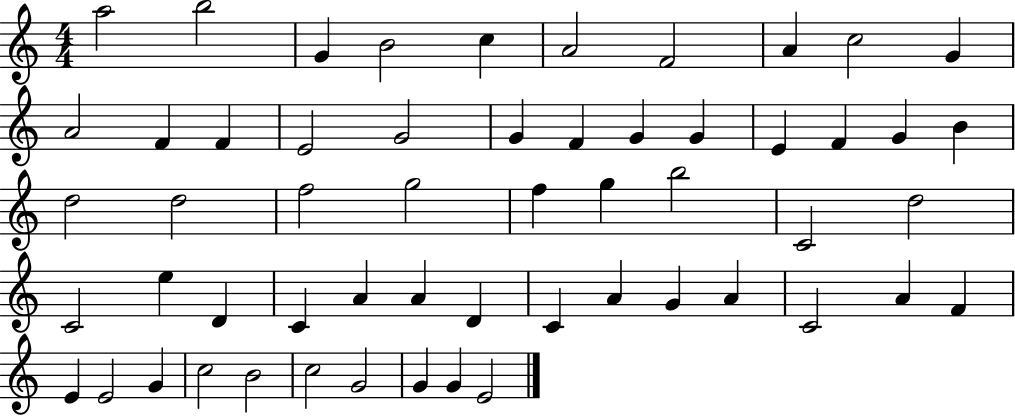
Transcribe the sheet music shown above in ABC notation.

X:1
T:
M:4/4
L:1/8
K:C
a4 b4 | G2 B4 c2 | A4 F4 | A2 c4 G2 |
A4 F2 F2 | E4 G4 | G2 F2 G2 G2 | E2 F2 G2 B2 |
d4 d4 | f4 g4 | f2 g2 b4 | C4 d4 |
C4 e2 D2 | C2 A2 A2 D2 | C2 A2 G2 A2 | C4 A2 F2 |
E2 E4 G2 | c4 B4 | c4 G4 | G2 G2 E4 |]